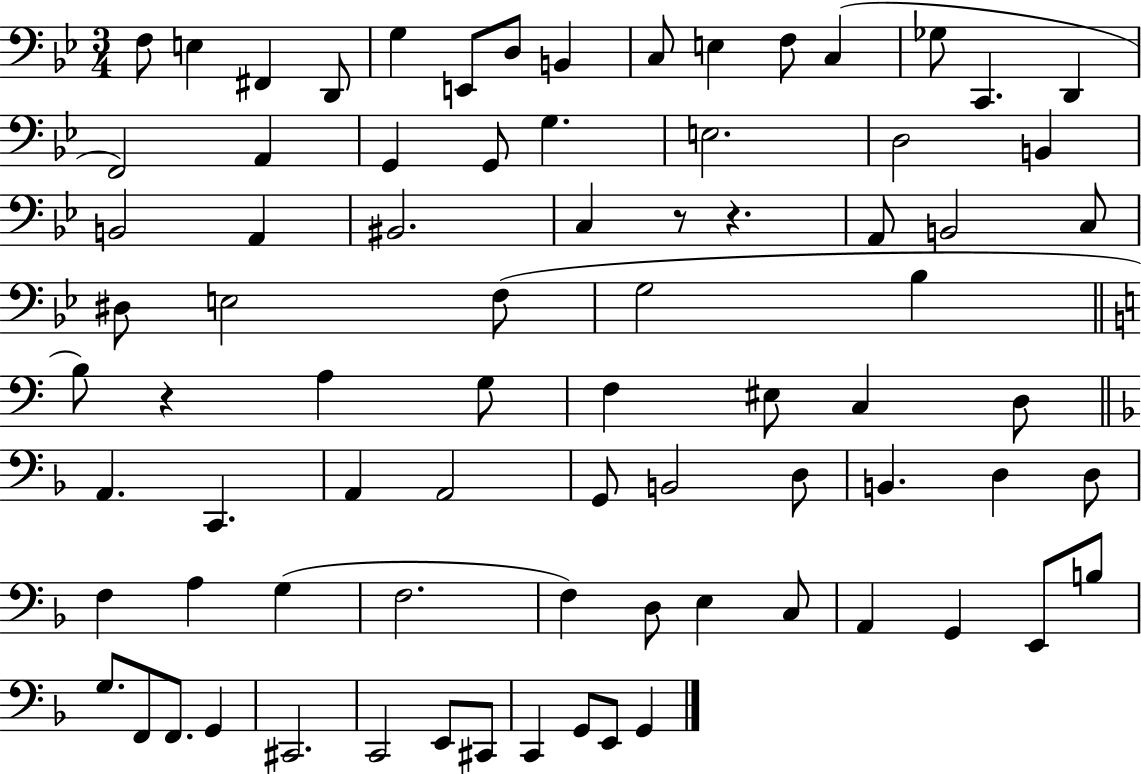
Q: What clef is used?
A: bass